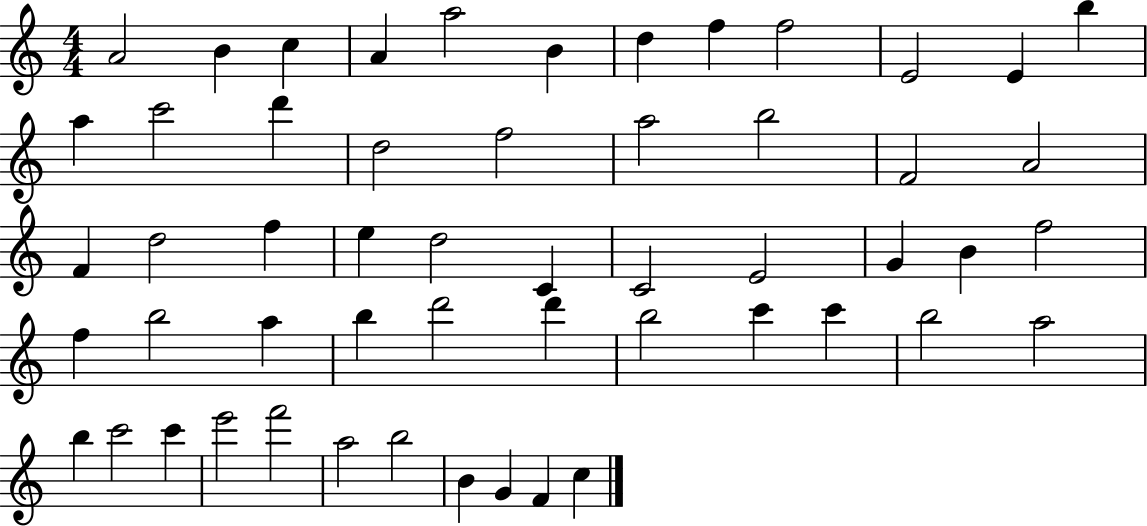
{
  \clef treble
  \numericTimeSignature
  \time 4/4
  \key c \major
  a'2 b'4 c''4 | a'4 a''2 b'4 | d''4 f''4 f''2 | e'2 e'4 b''4 | \break a''4 c'''2 d'''4 | d''2 f''2 | a''2 b''2 | f'2 a'2 | \break f'4 d''2 f''4 | e''4 d''2 c'4 | c'2 e'2 | g'4 b'4 f''2 | \break f''4 b''2 a''4 | b''4 d'''2 d'''4 | b''2 c'''4 c'''4 | b''2 a''2 | \break b''4 c'''2 c'''4 | e'''2 f'''2 | a''2 b''2 | b'4 g'4 f'4 c''4 | \break \bar "|."
}